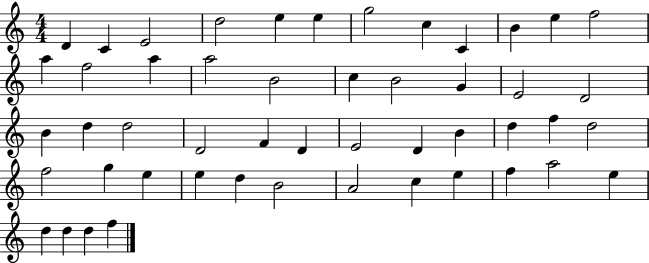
{
  \clef treble
  \numericTimeSignature
  \time 4/4
  \key c \major
  d'4 c'4 e'2 | d''2 e''4 e''4 | g''2 c''4 c'4 | b'4 e''4 f''2 | \break a''4 f''2 a''4 | a''2 b'2 | c''4 b'2 g'4 | e'2 d'2 | \break b'4 d''4 d''2 | d'2 f'4 d'4 | e'2 d'4 b'4 | d''4 f''4 d''2 | \break f''2 g''4 e''4 | e''4 d''4 b'2 | a'2 c''4 e''4 | f''4 a''2 e''4 | \break d''4 d''4 d''4 f''4 | \bar "|."
}